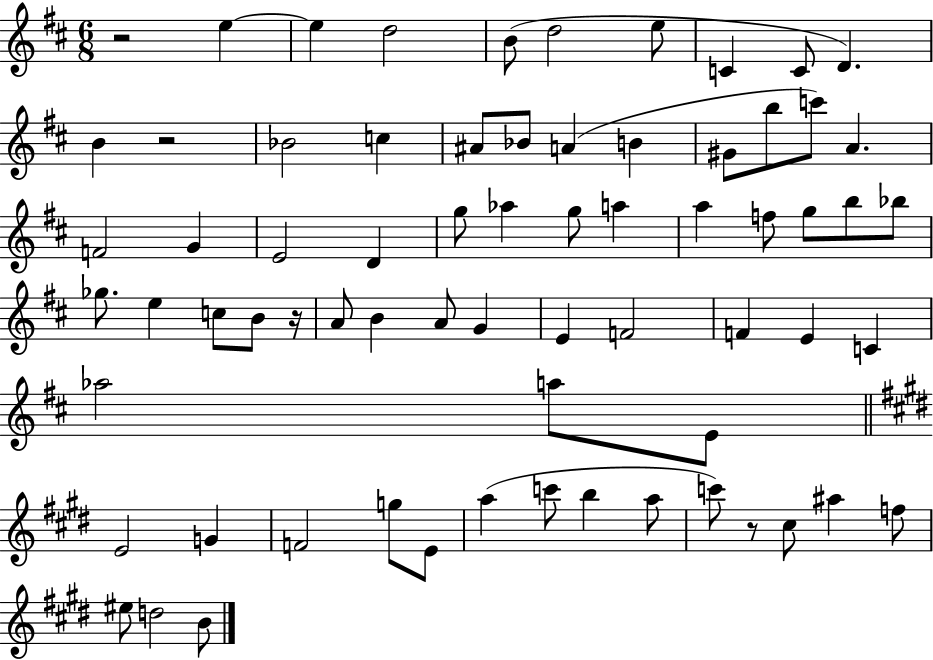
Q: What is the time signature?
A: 6/8